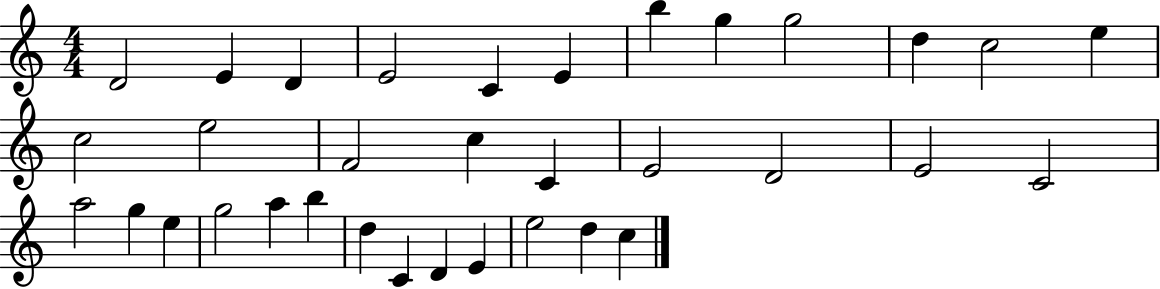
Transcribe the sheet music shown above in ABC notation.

X:1
T:
M:4/4
L:1/8
K:C
D4 E2 D2 | E4 C2 E2 | b2 g2 g4 | d2 c4 e2 |
c4 e4 | F4 c2 C2 | E4 D4 | E4 C4 |
a4 g2 e2 | g4 a2 b2 | d2 C2 D2 E2 | e4 d2 c2 |]